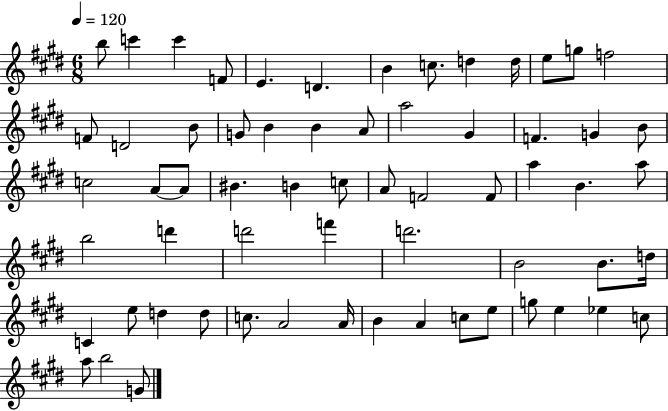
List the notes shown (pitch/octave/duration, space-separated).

B5/e C6/q C6/q F4/e E4/q. D4/q. B4/q C5/e. D5/q D5/s E5/e G5/e F5/h F4/e D4/h B4/e G4/e B4/q B4/q A4/e A5/h G#4/q F4/q. G4/q B4/e C5/h A4/e A4/e B#4/q. B4/q C5/e A4/e F4/h F4/e A5/q B4/q. A5/e B5/h D6/q D6/h F6/q D6/h. B4/h B4/e. D5/s C4/q E5/e D5/q D5/e C5/e. A4/h A4/s B4/q A4/q C5/e E5/e G5/e E5/q Eb5/q C5/e A5/e B5/h G4/e